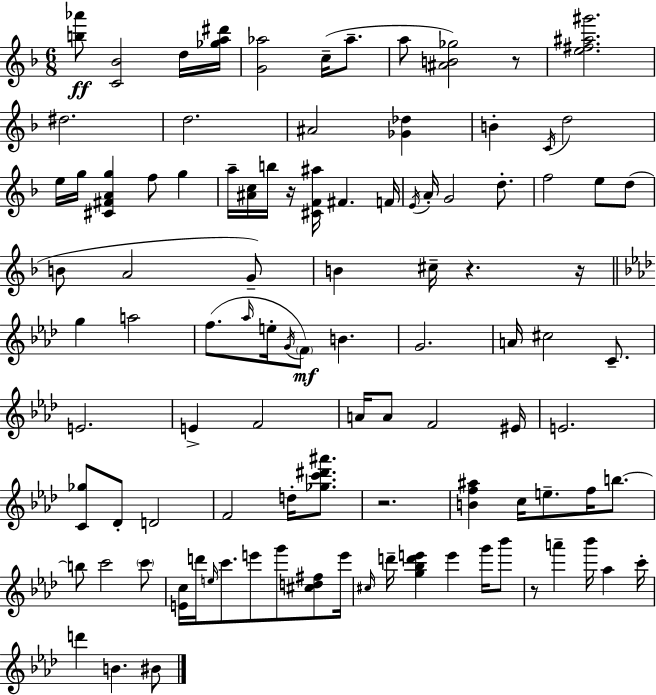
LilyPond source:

{
  \clef treble
  \numericTimeSignature
  \time 6/8
  \key d \minor
  <b'' aes'''>8\ff <c' bes'>2 d''16 <ges'' a'' dis'''>16 | <g' aes''>2 c''16--( aes''8.-- | a''8 <ais' b' ges''>2) r8 | <e'' fis'' ais'' gis'''>2. | \break dis''2. | d''2. | ais'2 <ges' des''>4 | b'4-. \acciaccatura { c'16 } d''2 | \break e''16 g''16 <cis' fis' a' g''>4 f''8 g''4 | a''16-- <ais' c''>16 b''16 r16 <cis' f' ais''>16 fis'4. f'16 | \acciaccatura { e'16 } a'16-. g'2 d''8.-. | f''2 e''8 d''8( | \break b'8 a'2 g'8--) | b'4 cis''16-- r4. r16 | \bar "||" \break \key aes \major g''4 a''2 | f''8.( \grace { aes''16 } e''16-. \acciaccatura { g'16 } \parenthesize f'8\mf) b'4. | g'2. | a'16 cis''2 c'8.-- | \break e'2. | e'4-> f'2 | a'16 a'8 f'2 eis'16 | e'2. | \break <c' ges''>8 des'8-. d'2 | f'2 d''16-. <ges'' c''' dis''' ais'''>8. | r2. | <b' f'' ais''>4 c''16 e''8.-- f''16 b''8.~ | \break b''8 c'''2 \parenthesize c'''8 | <e' c''>16 d'''16 \grace { e''16 } c'''8. e'''8 g'''8 <cis'' d'' fis''>8 e'''16 | \grace { cis''16 } d'''16-- <g'' bes'' d''' e'''>4 e'''4 g'''16 bes'''8 | r8 a'''4-- bes'''16 aes''4 c'''16-. | \break d'''4 b'4. bis'8 | \bar "|."
}